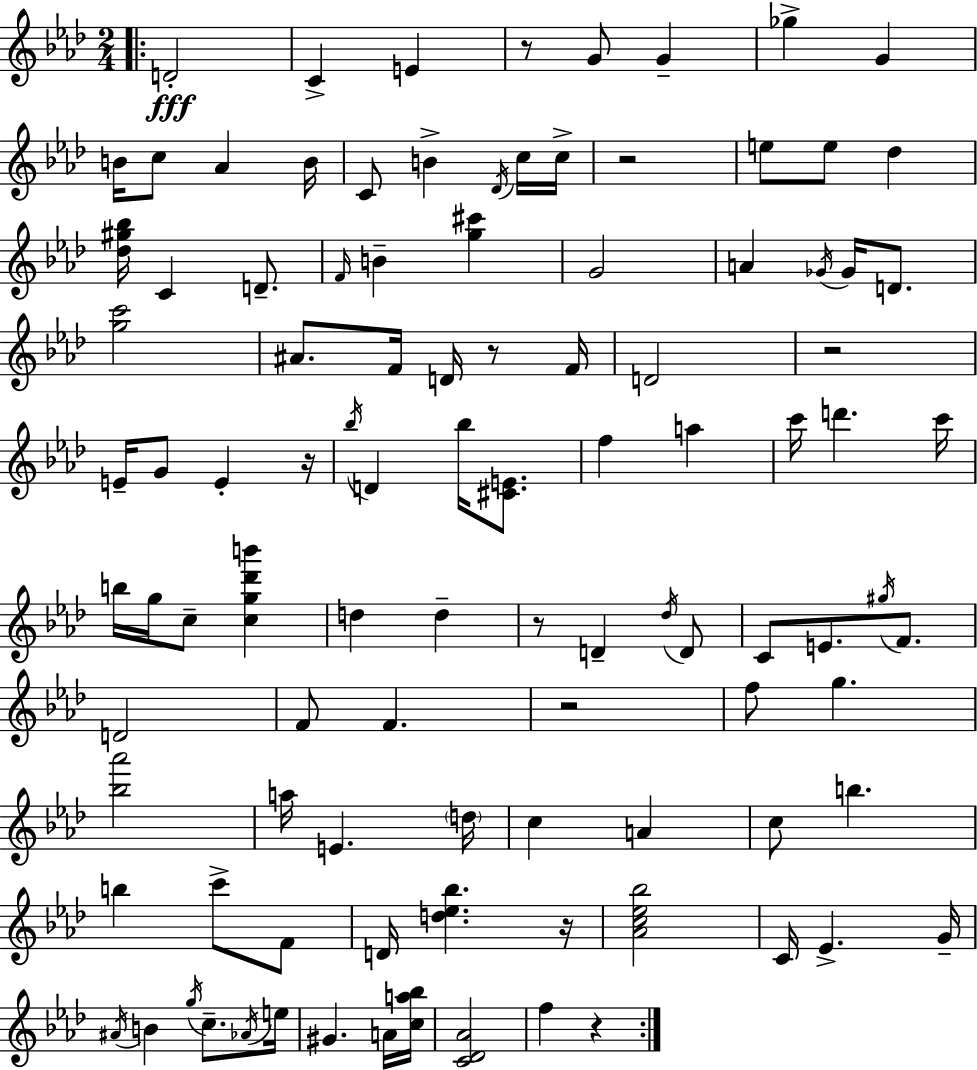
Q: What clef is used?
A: treble